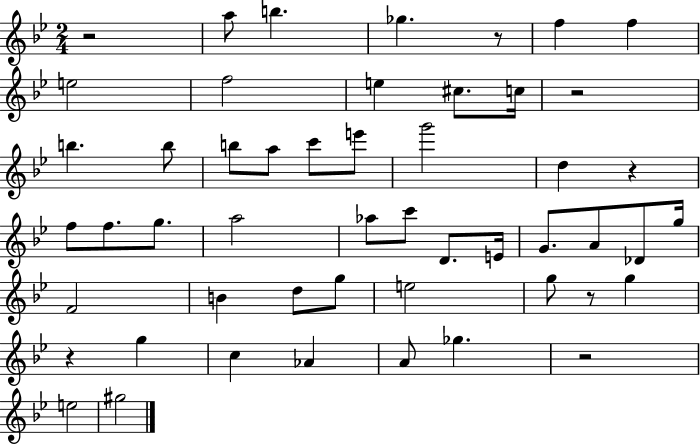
X:1
T:
M:2/4
L:1/8
K:Bb
z4 | a =b3 | _g3 z | f2 f2 |
=e4 | f4 | =e2 ^c3/2 =c/2 | z4 |
=b3 =b | =b a c' =e' | g'4 | d2 z2 |
f f3/2 g3/2 | a4 | _a c' D3/2 =E/2 | G3/2 A _D g/2 |
F4 | =B2 d g | =e4 | g z g2 |
z2 g2 | c2 _A2 | A _g3 | z4 |
=e4 | ^g4 |]